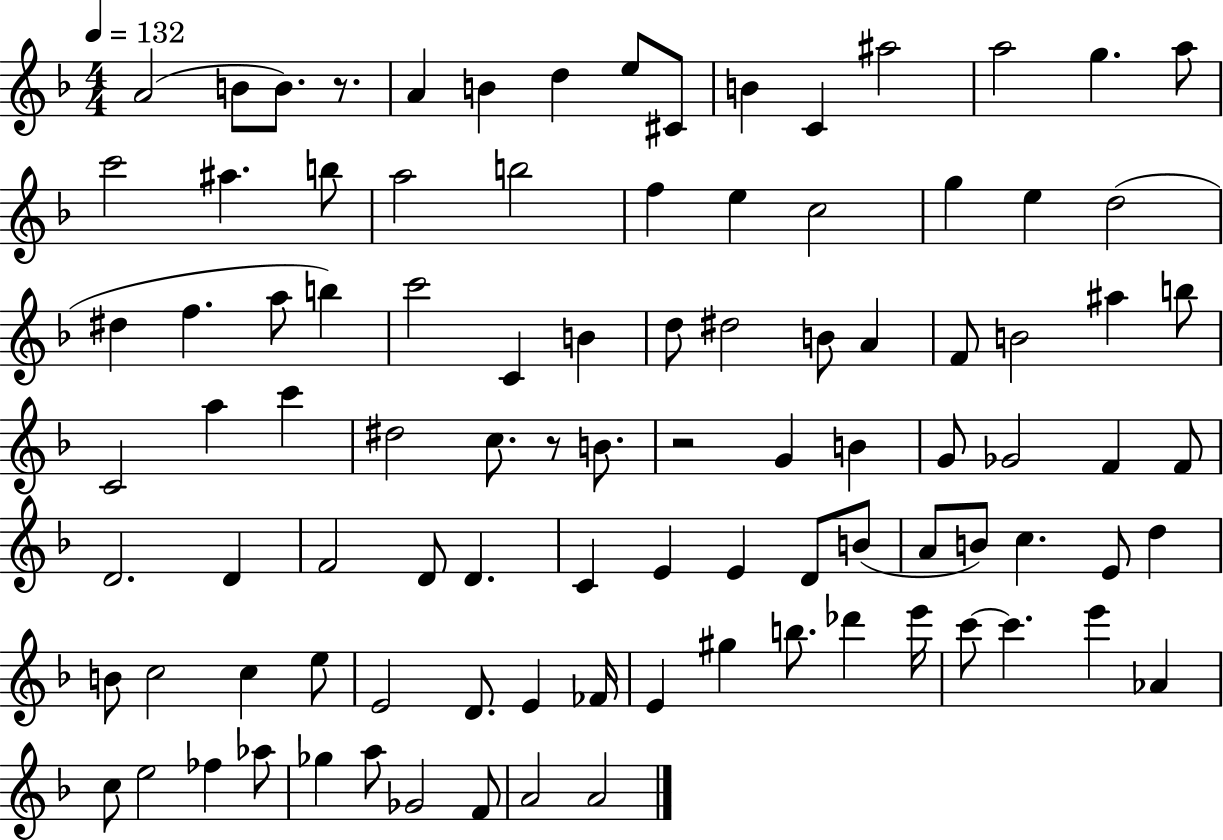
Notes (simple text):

A4/h B4/e B4/e. R/e. A4/q B4/q D5/q E5/e C#4/e B4/q C4/q A#5/h A5/h G5/q. A5/e C6/h A#5/q. B5/e A5/h B5/h F5/q E5/q C5/h G5/q E5/q D5/h D#5/q F5/q. A5/e B5/q C6/h C4/q B4/q D5/e D#5/h B4/e A4/q F4/e B4/h A#5/q B5/e C4/h A5/q C6/q D#5/h C5/e. R/e B4/e. R/h G4/q B4/q G4/e Gb4/h F4/q F4/e D4/h. D4/q F4/h D4/e D4/q. C4/q E4/q E4/q D4/e B4/e A4/e B4/e C5/q. E4/e D5/q B4/e C5/h C5/q E5/e E4/h D4/e. E4/q Fb4/s E4/q G#5/q B5/e. Db6/q E6/s C6/e C6/q. E6/q Ab4/q C5/e E5/h Fb5/q Ab5/e Gb5/q A5/e Gb4/h F4/e A4/h A4/h